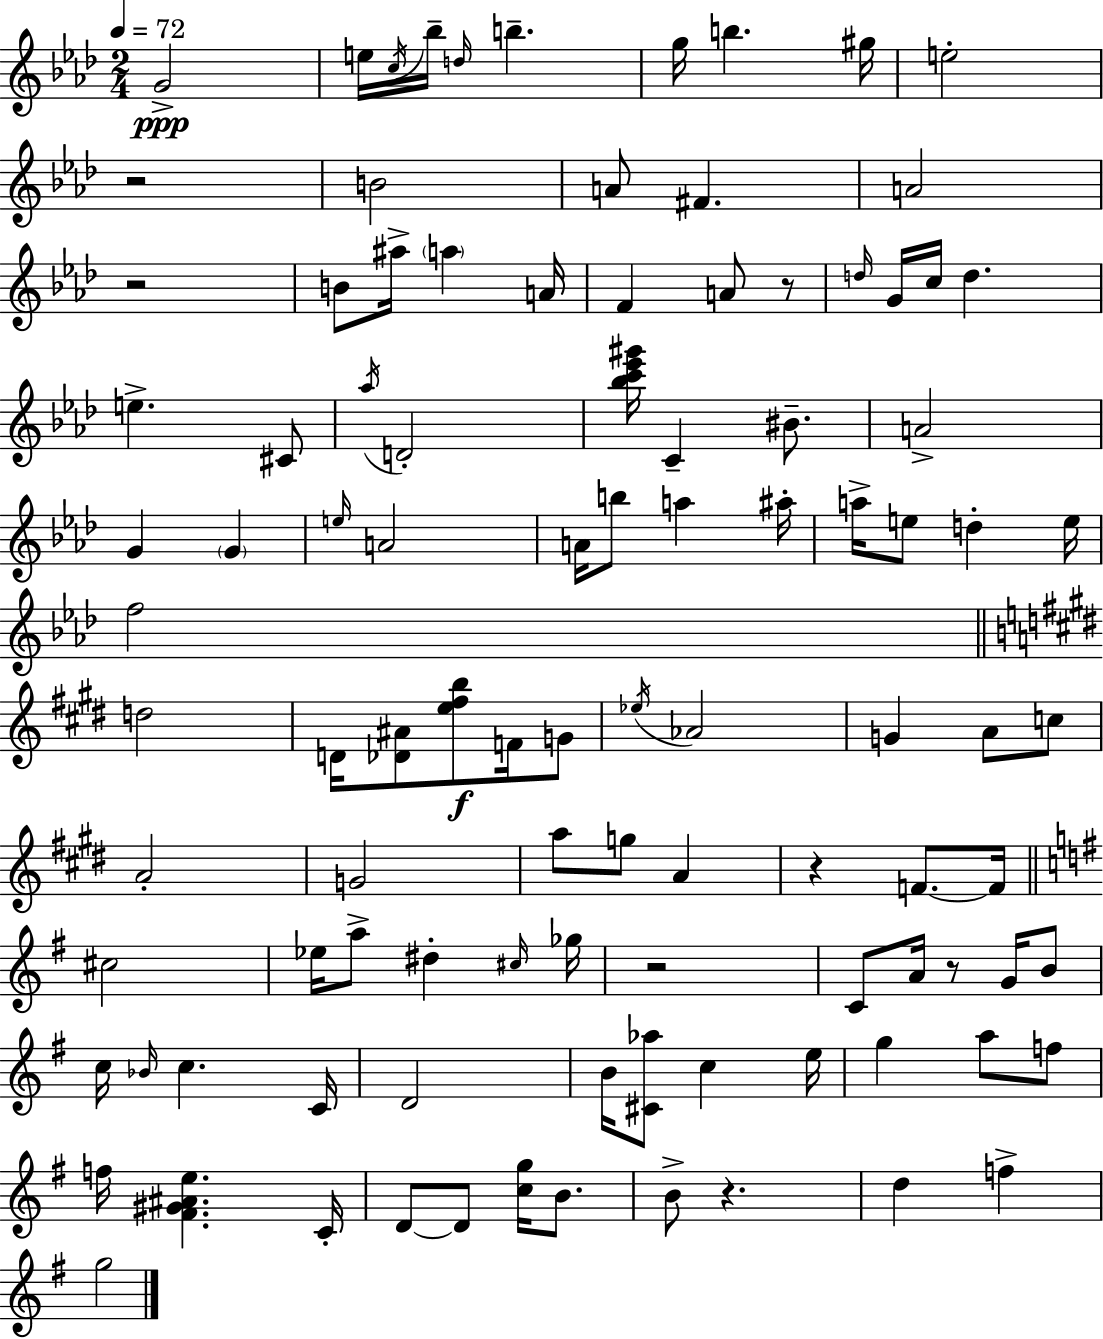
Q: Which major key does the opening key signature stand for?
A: Ab major